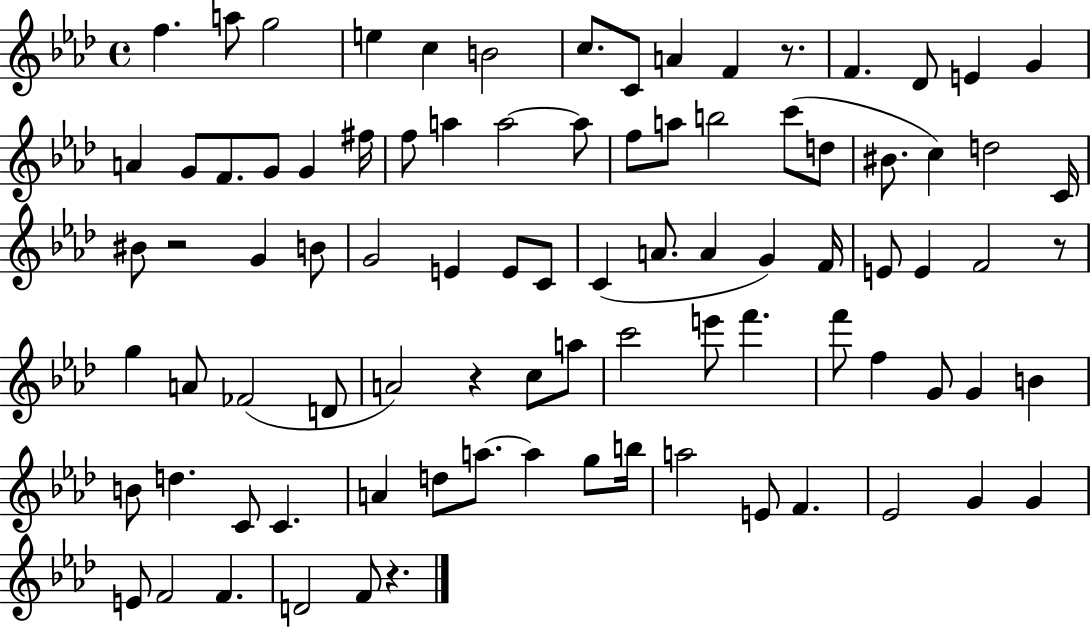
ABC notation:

X:1
T:
M:C
L:1/8
K:Ab
f3 =a g4 | =e2 c2 =B4 | c3/2 C =A2 F2 z3/2 | F3 D =E2 G2 |
=A2 G F3/2 G G2 ^f/2 | f =a2 =a4- =a | f =a =b4 (c' =d | ^B3/2 c2) =d4 C/2 |
^B z4 G2 =B | G4 =E2 =E C | (C2 =A3/2 =A2 G2) F/2 | =E =E2 F4 z |
g2 =A (_F4 =D | =A4) z2 c =a | c'4 =e' f'3 | f' f2 G G2 =B2 |
=B =d3 C C3 | =A2 =d =a3/2- =a2 g =b/2 | =a4 =E F3 | E4 G2 G2 |
=E F4 F3 | =D4 F z3 |]